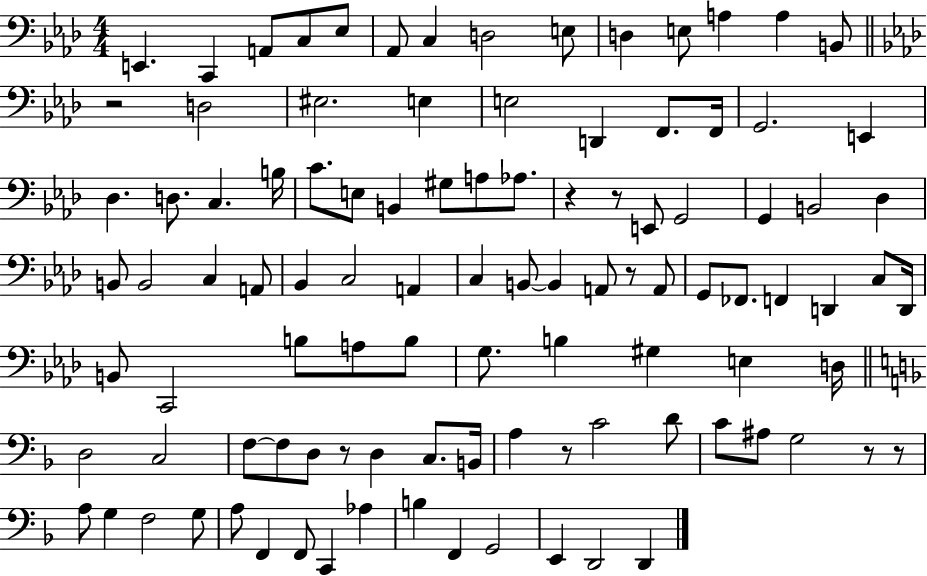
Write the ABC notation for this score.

X:1
T:
M:4/4
L:1/8
K:Ab clef=bass
=E,,3 C,,2 =A,, C, _E, | A,, C,2 =D,4 =E, | =D,2 =E, =A,2 =A,2 =B,, ||
K:Fm clef=bass
z4 =D,4 | ^E,6 =E,2 | =E,4 =D,,2 F,,3/2 F,,/2 | G,,6 =E,,2 |
D,3 =D,3/2 C,3 =B,/2 | C3/2 =E, =B,,2 ^G, =A, _A,3/2 | z2 z =E,, G,,4 | G,,2 =B,,4 D,2 |
=B,, =B,,4 C,2 =A,, | B,,2 C,4 =A,,2 | C,2 =B,,- =B,,2 =A,, z =A,, | G,, _F,,3/2 =F,,2 =D,,2 C, =D,,/2 |
=B,, C,,4 =B, =A, =B, | G,3/2 =B,2 ^G,2 =E,2 =D,/2 ||
K:F clef=bass
D,4 C,4 | F,- F, D, z D,2 C,3/2 =B,,/2 | A,2 z C4 D | C ^A, G,4 z z |
A, G,2 F,4 G, | A, F,,2 F,, C,,2 _A,2 | =B,2 F,,2 G,,4 | E,,2 D,,4 D,,2 |]